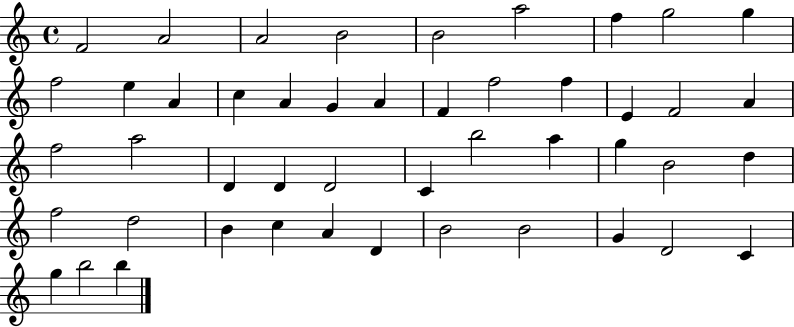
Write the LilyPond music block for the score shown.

{
  \clef treble
  \time 4/4
  \defaultTimeSignature
  \key c \major
  f'2 a'2 | a'2 b'2 | b'2 a''2 | f''4 g''2 g''4 | \break f''2 e''4 a'4 | c''4 a'4 g'4 a'4 | f'4 f''2 f''4 | e'4 f'2 a'4 | \break f''2 a''2 | d'4 d'4 d'2 | c'4 b''2 a''4 | g''4 b'2 d''4 | \break f''2 d''2 | b'4 c''4 a'4 d'4 | b'2 b'2 | g'4 d'2 c'4 | \break g''4 b''2 b''4 | \bar "|."
}